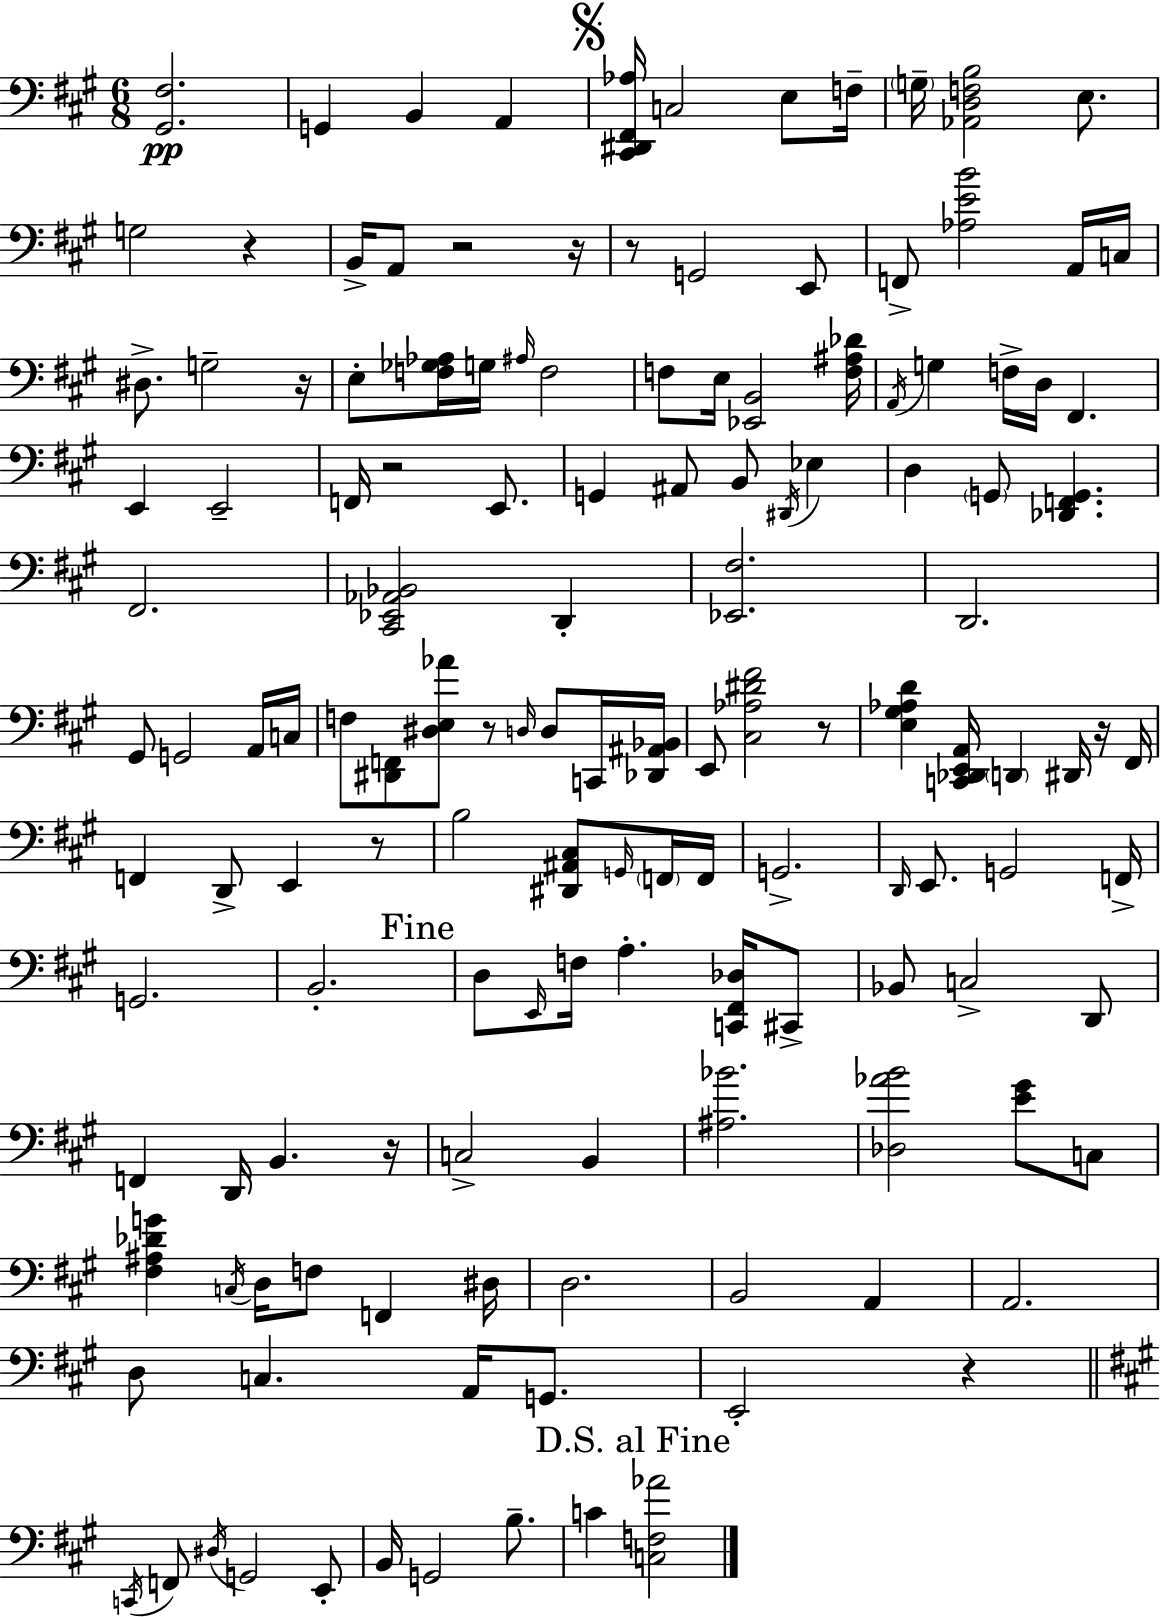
[G#2,F#3]/h. G2/q B2/q A2/q [C#2,D#2,F#2,Ab3]/s C3/h E3/e F3/s G3/s [Ab2,D3,F3,B3]/h E3/e. G3/h R/q B2/s A2/e R/h R/s R/e G2/h E2/e F2/e [Ab3,E4,B4]/h A2/s C3/s D#3/e. G3/h R/s E3/e [F3,Gb3,Ab3]/s G3/s {A#3/s} F3/h F3/e E3/s [Eb2,B2]/h [F3,A#3,Db4]/s {A2/s} G3/q F3/s D3/s F#2/q. E2/q E2/h F2/s R/h E2/e. G2/q A#2/e B2/e {D#2/s} Eb3/q D3/q G2/e [Db2,F2,G2]/q. F#2/h. [C#2,Eb2,Ab2,Bb2]/h D2/q [Eb2,F#3]/h. D2/h. G#2/e G2/h A2/s C3/s F3/e [D#2,F2]/e [D#3,E3,Ab4]/e R/e {D3/s} D3/e C2/s [Db2,A#2,Bb2]/s E2/e [C#3,Ab3,D#4,F#4]/h R/e [E3,G#3,Ab3,D4]/q [C2,Db2,E2,A2]/s D2/q D#2/s R/s F#2/s F2/q D2/e E2/q R/e B3/h [D#2,A#2,C#3]/e {G2/s} F2/s F2/s G2/h. {D2/s} E2/e. G2/h F2/s G2/h. B2/h. D3/e {E2/s} F3/s A3/q. [C2,F#2,Db3]/s C#2/e Bb2/e C3/h D2/e F2/q D2/s B2/q. R/s C3/h B2/q [A#3,Bb4]/h. [Db3,Ab4,B4]/h [E4,G#4]/e C3/e [F#3,A#3,Db4,G4]/q {C3/s} D3/s F3/e F2/q D#3/s D3/h. B2/h A2/q A2/h. D3/e C3/q. A2/s G2/e. E2/h R/q {C2/s} F2/e {D#3/s} G2/h E2/e B2/s G2/h B3/e. C4/q [C3,F3,Ab4]/h